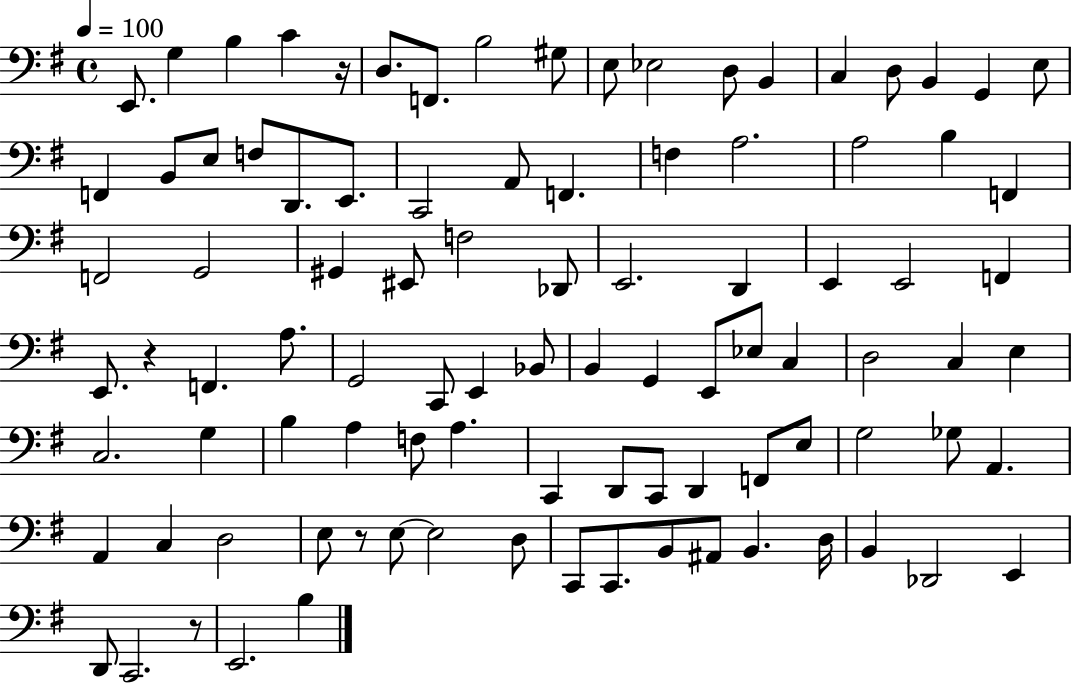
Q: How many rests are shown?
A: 4